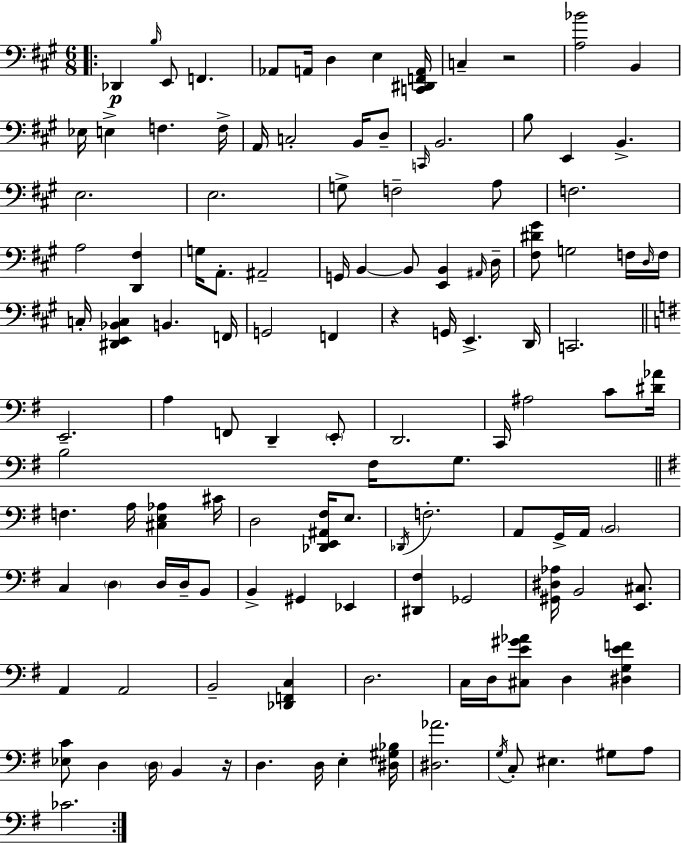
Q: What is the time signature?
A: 6/8